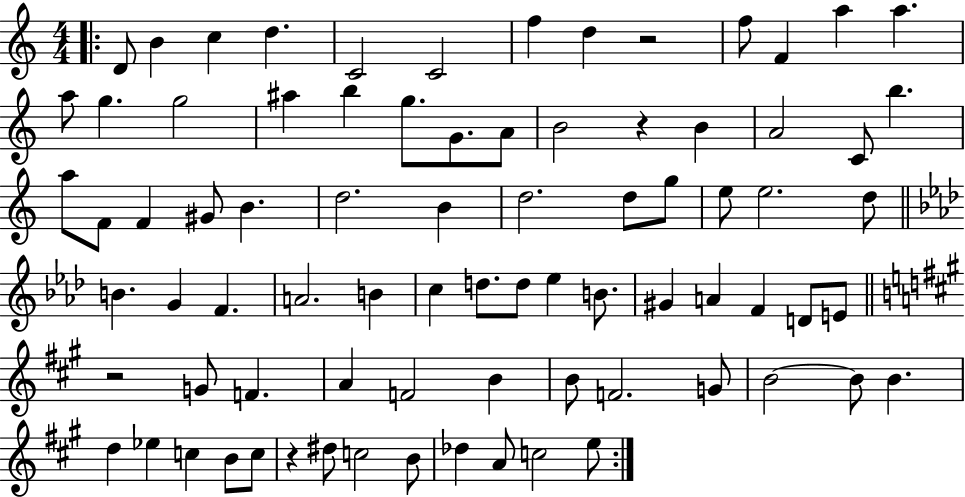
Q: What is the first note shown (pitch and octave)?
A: D4